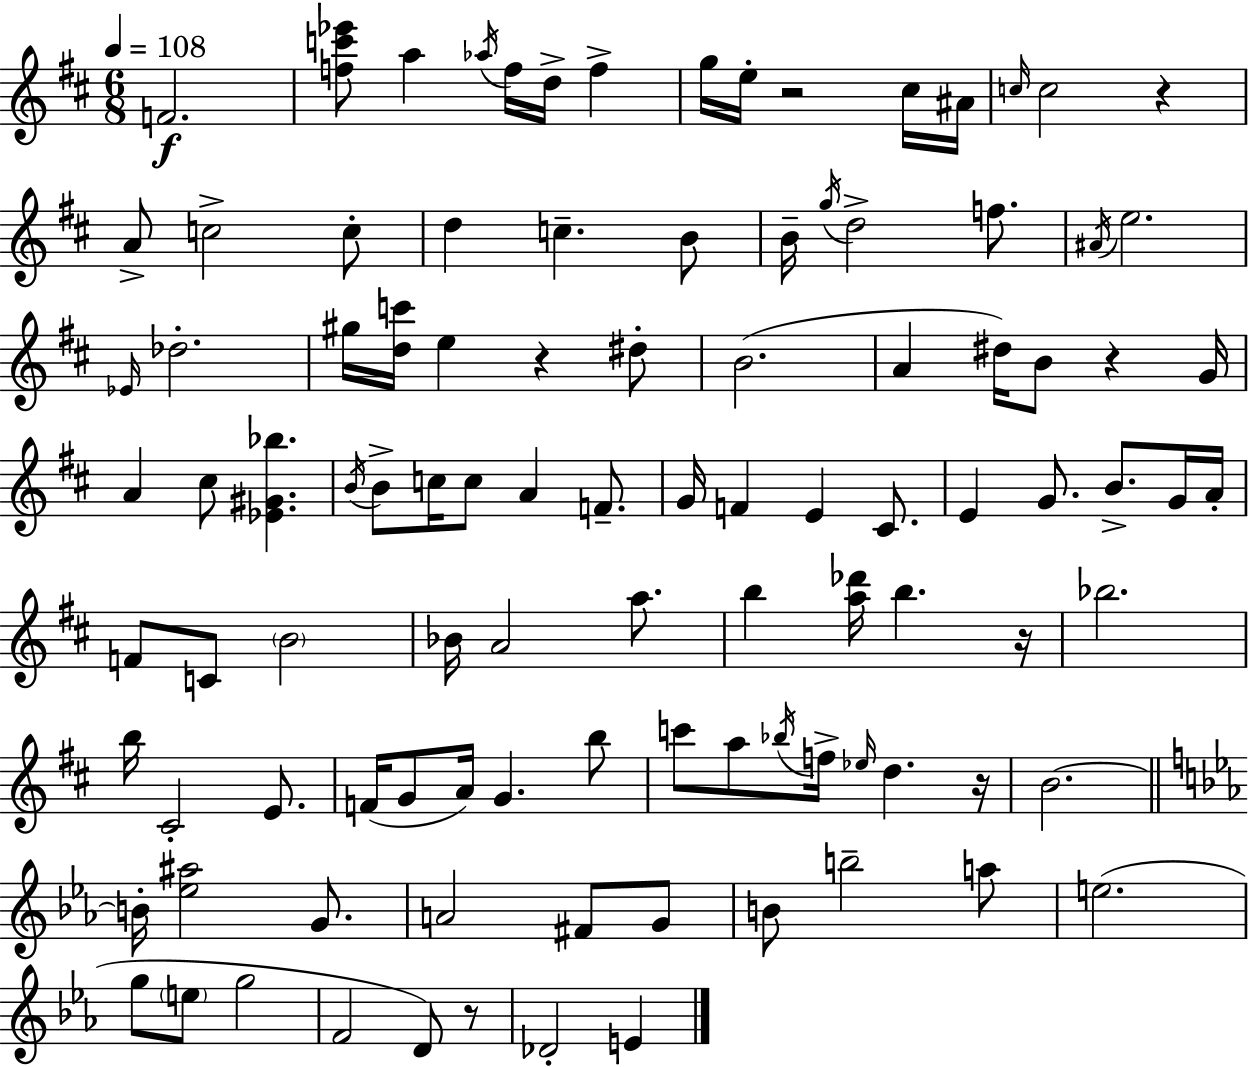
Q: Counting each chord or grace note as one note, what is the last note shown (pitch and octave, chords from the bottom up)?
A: E4